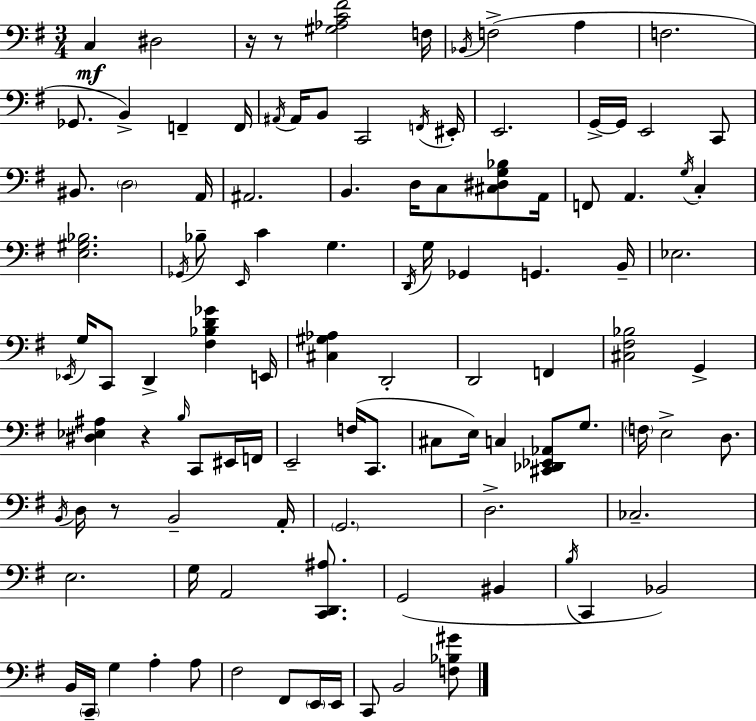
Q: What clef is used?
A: bass